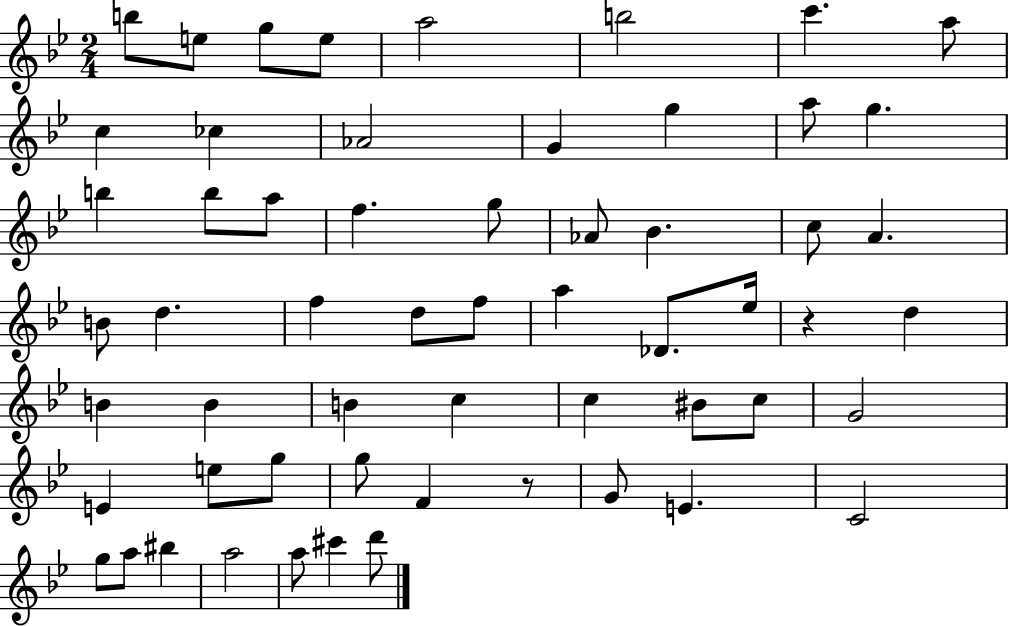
{
  \clef treble
  \numericTimeSignature
  \time 2/4
  \key bes \major
  b''8 e''8 g''8 e''8 | a''2 | b''2 | c'''4. a''8 | \break c''4 ces''4 | aes'2 | g'4 g''4 | a''8 g''4. | \break b''4 b''8 a''8 | f''4. g''8 | aes'8 bes'4. | c''8 a'4. | \break b'8 d''4. | f''4 d''8 f''8 | a''4 des'8. ees''16 | r4 d''4 | \break b'4 b'4 | b'4 c''4 | c''4 bis'8 c''8 | g'2 | \break e'4 e''8 g''8 | g''8 f'4 r8 | g'8 e'4. | c'2 | \break g''8 a''8 bis''4 | a''2 | a''8 cis'''4 d'''8 | \bar "|."
}